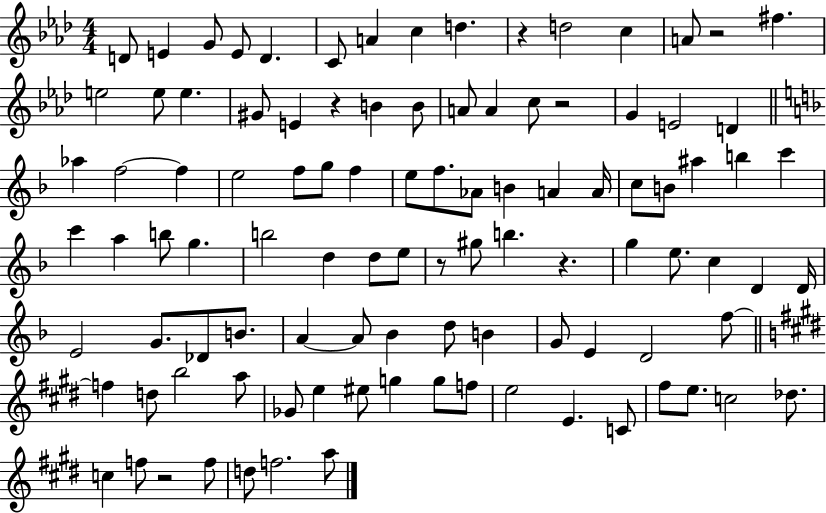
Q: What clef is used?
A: treble